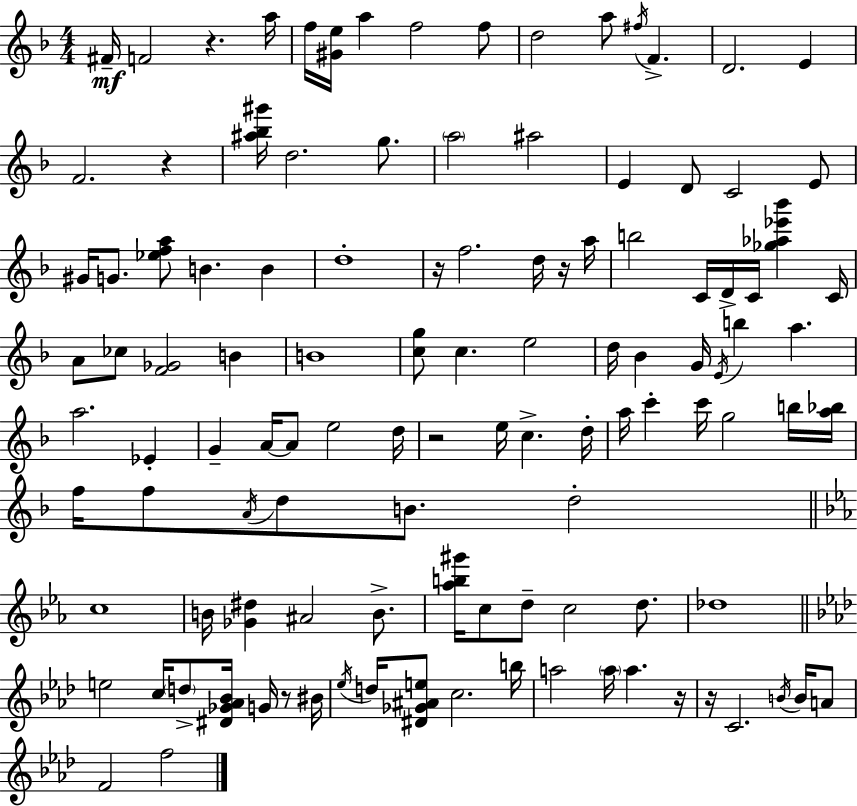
X:1
T:
M:4/4
L:1/8
K:F
!mf!!tenuto!^F/2 =F4 z3 a/2 | f/2 [^Ge]/2 a2 f4 f | d4 a {/^f/2} !accent!=F3 | D6 E2 |
F6 z2 | [^ab^g']/2 d6 =g3/2 | a4 ^a4 | E2 D C4 E |
^G/2 =G3/2 [_efa] =B3 =B2 | .d8 | z/2 f6 d/2 z/2 a/2 | =b4 C/2 !accent!D/2 C/2 [_g_a_e'_b']2 C/2 |
A _c [F_G]4 =B2 | =B8 | [cg] c3 e4 | d/2 B2 G/2 {/E/2} =b2 a3 |
a6 ._E2 | !tenuto!G2 A/2- A e4 d/2 | z4 e/2 !accent!c3 .d/2 | a/2 .c'2 c'/2 g4 =b/2 [a_b]/2 |
f/2 f {/A/2} d =B3/2 .d4 ||
K:Cm
c8 | =B/2 [_G^d]2 ^A4 !accent!=B3/2 | [a=b^g']/2 c !tenuto!d c4 d3/2 | _d8 ||
K:Ab
=e4 c/2 !accent!=d [^D_GAB]/2 =G/2 z ^B/2 | {/e/2} =d/2 [^D_G^A=e] c6 =b/2 | =a4 =a/2 =a3 z/2 | z/2 C6 {/=B/2} =B/2 =A |
F4 f4 |]